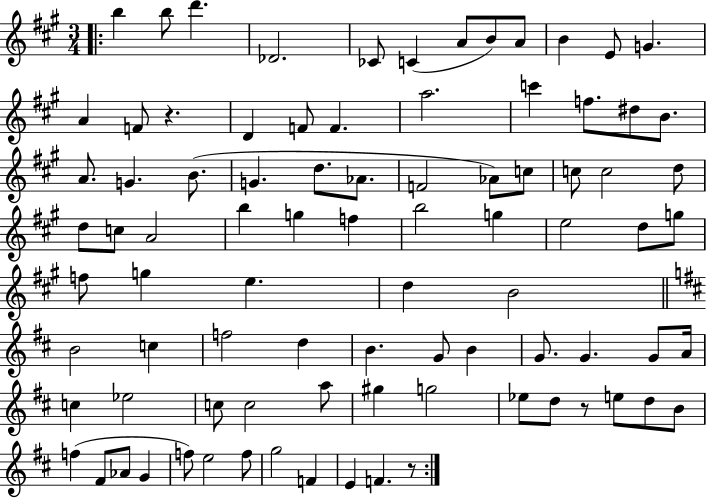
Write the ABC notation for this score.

X:1
T:
M:3/4
L:1/8
K:A
|: b2 b d'3 | _D6 | _C (=C2 A B) A | B2 E =G3 |
A2 =F z3 | D2 =F =F3 | a6 | =c'2 =f3/2 ^d B3/2 |
A3/2 =G3 (B3/2 | =G3 d3/2 _A3/2 | =F4 _A) =c | =c =c4 d |
d =c A4 | b2 =g2 =f2 | b4 =g2 | e4 d =g |
=f =g2 e3 | d2 B4 ||
K:Bm
B4 =c2 | =f4 d2 | B3 G B2 | G3/2 G3 G A/2 |
=c2 _e4 | =c =c4 a | ^g2 =g4 | _e d z =e d B |
(=f2 ^F _A G2 | =f) e4 =f | g4 =F2 | E2 =F3 z :|